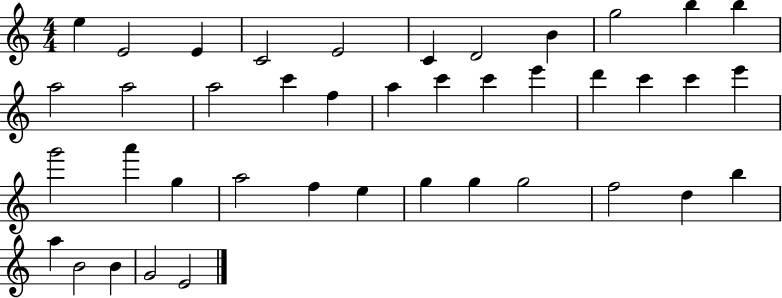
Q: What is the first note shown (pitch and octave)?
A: E5